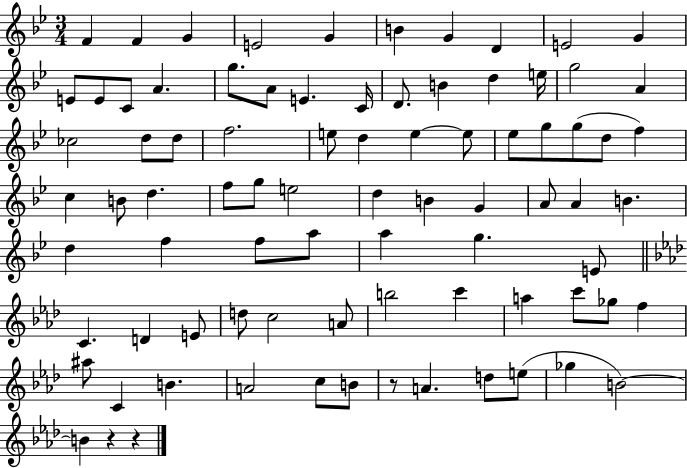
F4/q F4/q G4/q E4/h G4/q B4/q G4/q D4/q E4/h G4/q E4/e E4/e C4/e A4/q. G5/e. A4/e E4/q. C4/s D4/e. B4/q D5/q E5/s G5/h A4/q Cb5/h D5/e D5/e F5/h. E5/e D5/q E5/q E5/e Eb5/e G5/e G5/e D5/e F5/q C5/q B4/e D5/q. F5/e G5/e E5/h D5/q B4/q G4/q A4/e A4/q B4/q. D5/q F5/q F5/e A5/e A5/q G5/q. E4/e C4/q. D4/q E4/e D5/e C5/h A4/e B5/h C6/q A5/q C6/e Gb5/e F5/q A#5/e C4/q B4/q. A4/h C5/e B4/e R/e A4/q. D5/e E5/e Gb5/q B4/h B4/q R/q R/q